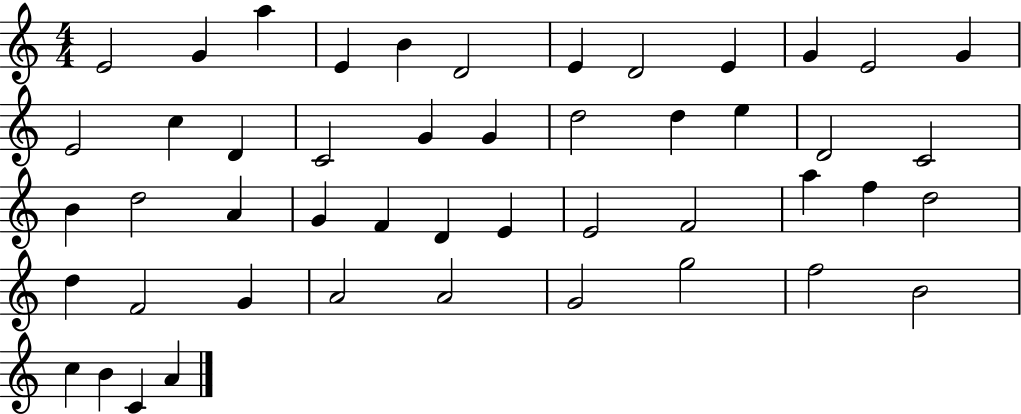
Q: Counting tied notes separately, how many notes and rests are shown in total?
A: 48